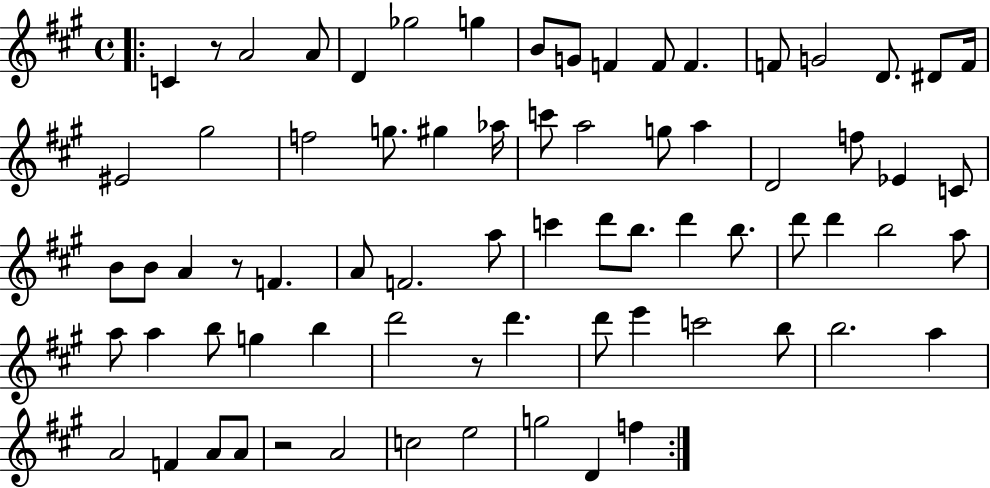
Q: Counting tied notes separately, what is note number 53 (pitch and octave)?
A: D6